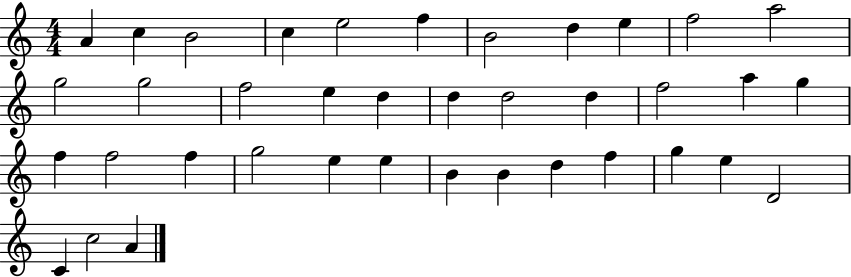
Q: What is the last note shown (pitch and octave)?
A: A4